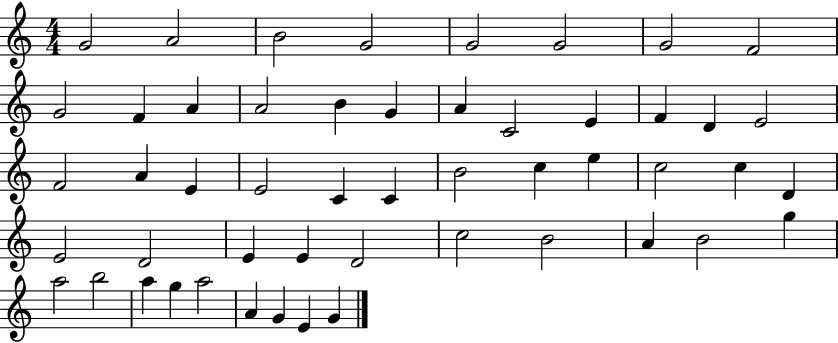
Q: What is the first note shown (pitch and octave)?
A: G4